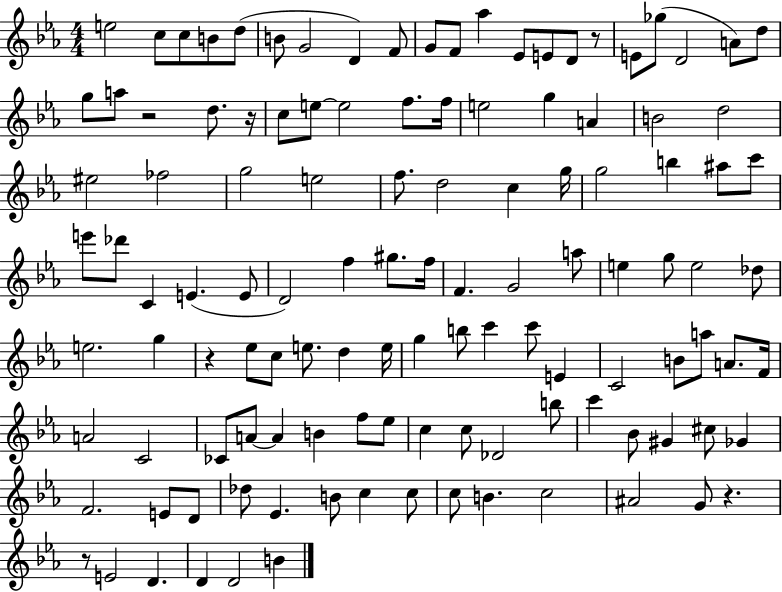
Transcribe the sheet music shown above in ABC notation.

X:1
T:
M:4/4
L:1/8
K:Eb
=e4 c c =B (d | =B G4 D2) F | G F a2 E =E D z | =E (_g D4 =A) d |
g =a z4 d3/2 z/2 | c =e- =e4 f3/2 f/2 | =e4 g2 =A2 | =B4 d4 |
^e4 _f4 | g4 =e4 | f3/2 d4 c2 g/2 | g4 =b2 ^a c' |
=e' _d' C2 (=E3 =E | D4) f2 ^g3/2 f/2 | F3 G4 =a | =e2 g =e4 _d |
=e6 g2 | z2 e c =e3/2 d2 =e/2 | g2 =b c'2 c' =E2 | C4 =B =a =A3/2 F/2 |
=A4 C4 | _C =A- =A2 =B2 f e | c2 c _D4 =b | c'2 B ^G2 ^c _G2 |
F6 =E D | _d E3 =B c2 c | c =B3 c4 | ^A4 G z3 |
z =E4 D3 | D2 D4 =B2 |]